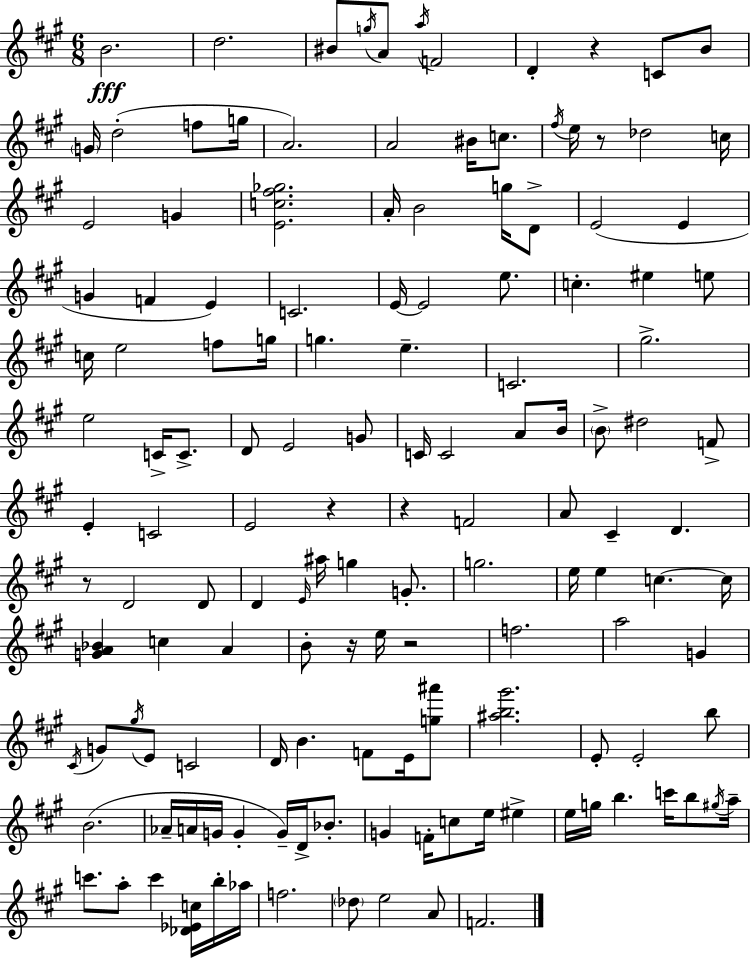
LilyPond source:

{
  \clef treble
  \numericTimeSignature
  \time 6/8
  \key a \major
  b'2.\fff | d''2. | bis'8 \acciaccatura { g''16 } a'8 \acciaccatura { a''16 } f'2 | d'4-. r4 c'8 b'8 | \break \parenthesize g'16 d''2-.( f''8 g''16 | a'2.) | a'2 bis'16 c''8. | \acciaccatura { fis''16 } e''16 r8 des''2 c''16 | \break e'2 g'4 | <e' c'' fis'' ges''>2. | a'16-. b'2 g''16 d'8-> | e'2( e'4 | \break g'4 f'4 e'4) | c'2. | e'16~ e'2 e''8. | c''4.-. eis''4 e''8 | \break c''16 e''2 f''8 g''16 | g''4. e''4.-- | c'2. | gis''2.-> | \break e''2 c'16-> c'8.-> | d'8 e'2 g'8 | c'16 c'2 a'8 b'16 | \parenthesize b'8-> dis''2 f'8-> | \break e'4-. c'2 | e'2 r4 | r4 f'2 | a'8 cis'4-- d'4. | \break r8 d'2 d'8 | d'4 \grace { e'16 } ais''16 g''4 g'8.-. | g''2. | e''16 e''4 c''4.~ c''16 | \break <g' a' bes'>4 c''4 a'4 | b'8-. r16 e''16 r2 | f''2. | a''2 g'4 | \break \acciaccatura { cis'16 } g'8 \acciaccatura { gis''16 } e'8 c'2 | d'16 b'4. f'8 e'16 <g'' ais'''>8 | <ais'' b'' gis'''>2. | e'8-. e'2-. b''8 | \break b'2.( | aes'16-- a'16 g'16 g'4-. g'16--) d'16-> bes'8.-. | g'4 f'16-. c''8 e''16 eis''4-> | e''16 g''16 b''4. c'''16 b''8 \acciaccatura { gis''16 } a''16-- | \break c'''8. a''8-. c'''4 <des' ees' c''>16 b''16-. aes''16 | f''2. | \parenthesize des''8 e''2 a'8 | f'2. | \break \bar "|."
}